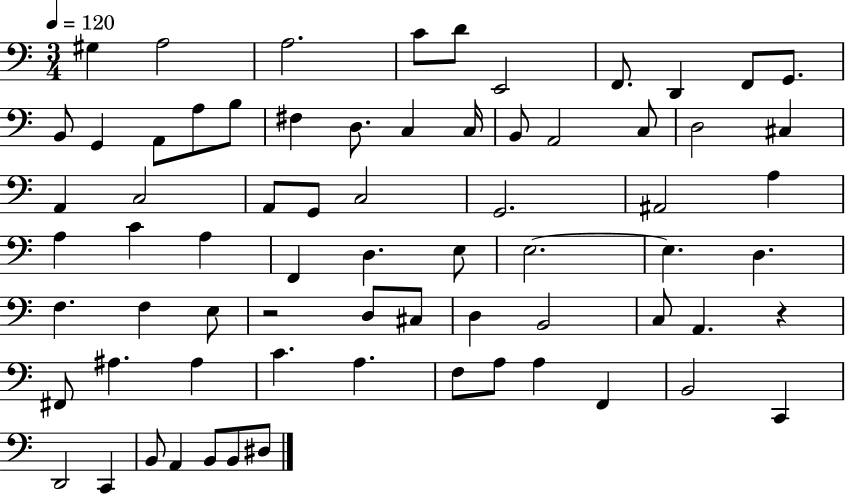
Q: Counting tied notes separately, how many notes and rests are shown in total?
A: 70